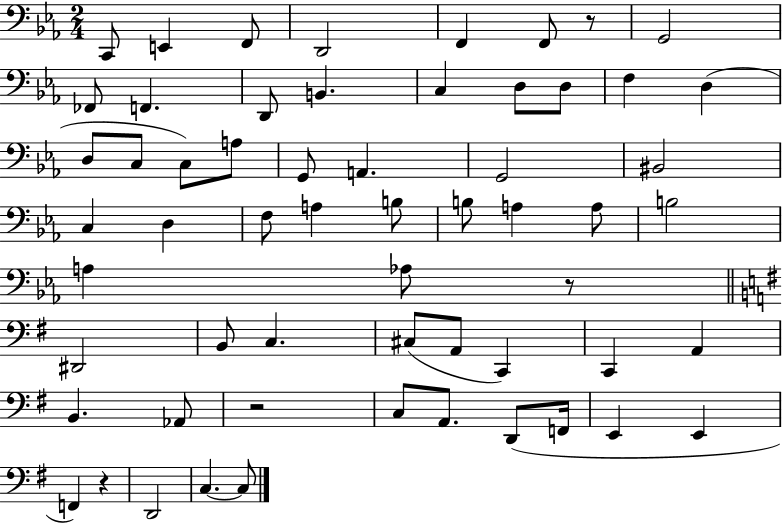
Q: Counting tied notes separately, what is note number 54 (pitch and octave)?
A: C3